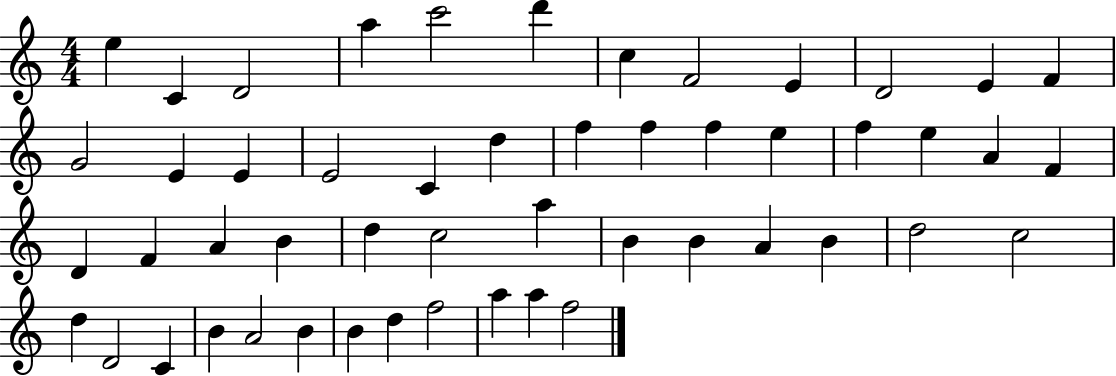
X:1
T:
M:4/4
L:1/8
K:C
e2 C2 D4 | a2 c'4 d'2 | c2 F4 E2 | D4 E2 F2 |
G4 E2 E2 | E4 C2 d2 | f2 f2 f2 e2 | f2 e2 A2 F2 |
D2 F2 A2 B2 | d2 c4 a2 | B2 B2 A2 B2 | d4 c4 |
d2 D4 C2 | B2 A4 B2 | B2 d2 f4 | a2 a2 f4 |]